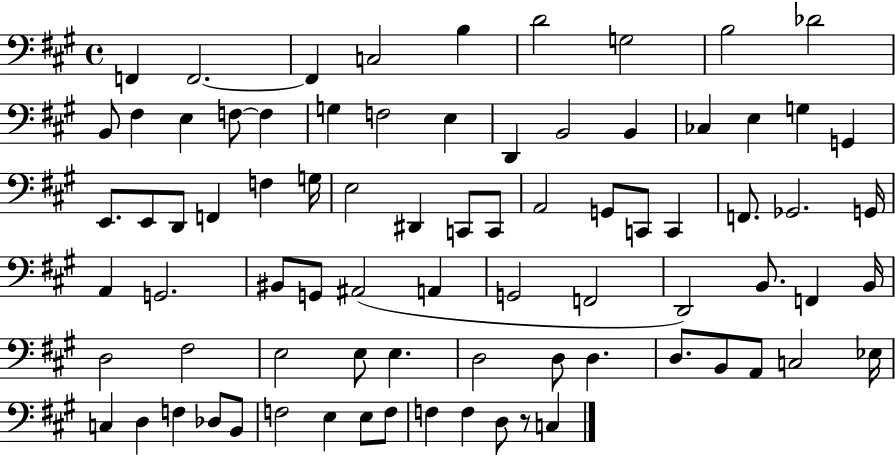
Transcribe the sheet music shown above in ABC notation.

X:1
T:
M:C
L:1/8
K:A clef=bass
=F,,2 =F,,6- | =F,,2 =C,4 B,2 | D4 =G,4 | B,4 _D4 |
B,, F,2 E,2 =F,- =F,2 | =G,2 =F,4 E,2 | D,,2 B,,4 B,,2 | _C,2 E,2 =G,2 =G,,2 |
E,,3/2 E,, D,, =F,,2 =F,2 =G,/2 | E,4 ^D,,2 =C,, =C,, | A,,4 =G,, =C,, =C,,2 | =F,,3/2 _G,,6 =G,,/2 |
A,,2 =G,,6 | ^B,, =G,, (^A,,4 =A,,2 | =G,,4 =F,,4 | D,,4) B,,3/2 =F,,2 B,,/2 |
D,4 F,4 | E,4 E, E,3 | D,4 D, D,3 | D,3/2 B,, A,, =C,4 _E,/2 |
=C,2 D,2 =F,2 _D, B,, | =F,4 E,2 E, =F, | =F,2 =F,2 D, z =C,2 |]